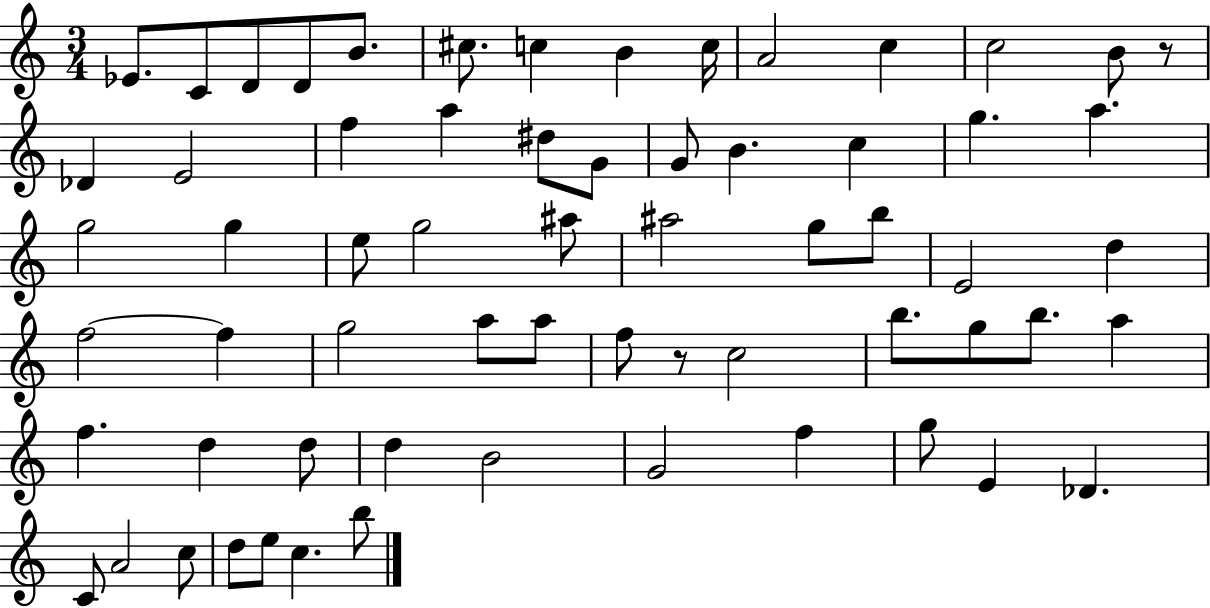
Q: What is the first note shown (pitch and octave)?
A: Eb4